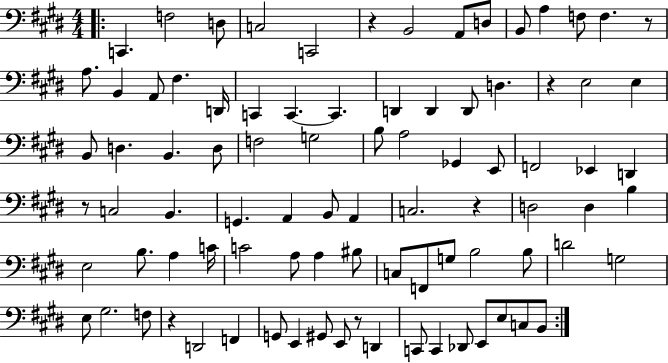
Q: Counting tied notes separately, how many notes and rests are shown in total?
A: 88